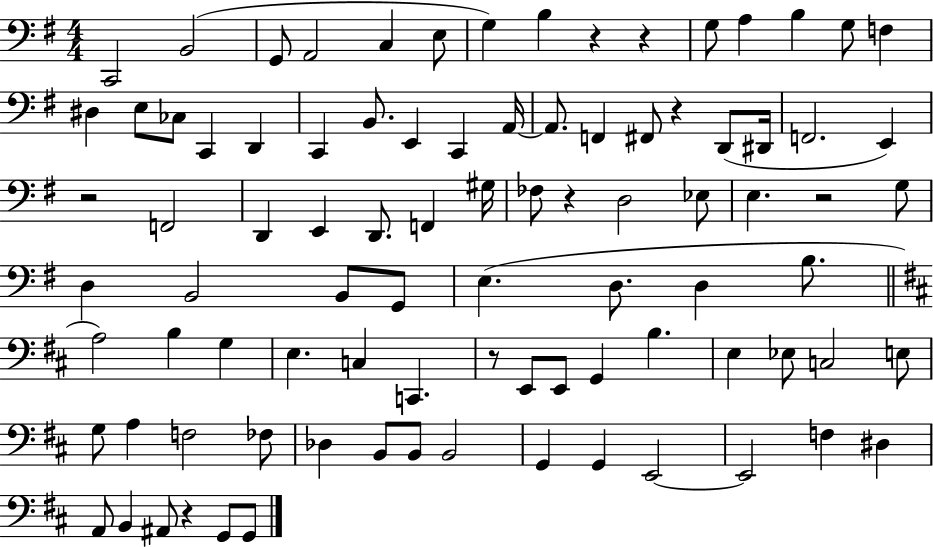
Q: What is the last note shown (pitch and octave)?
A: G2